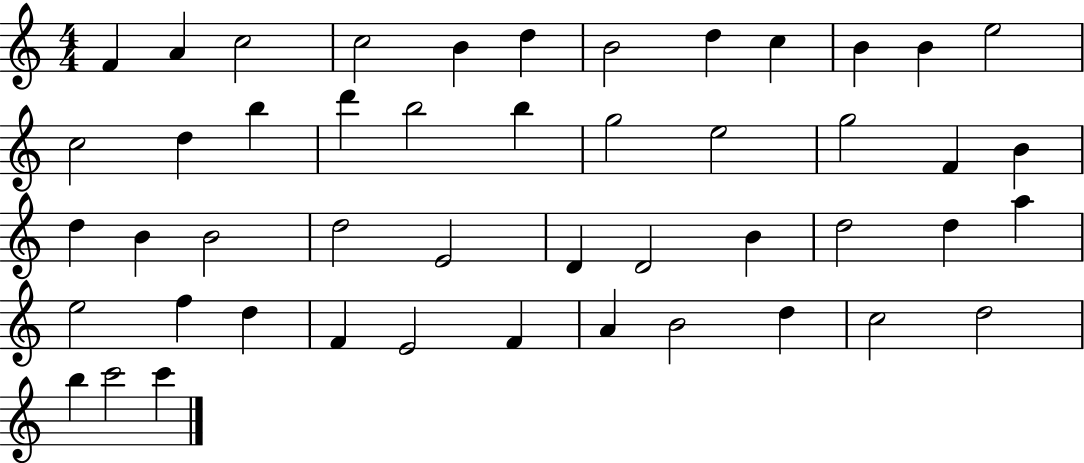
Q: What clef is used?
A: treble